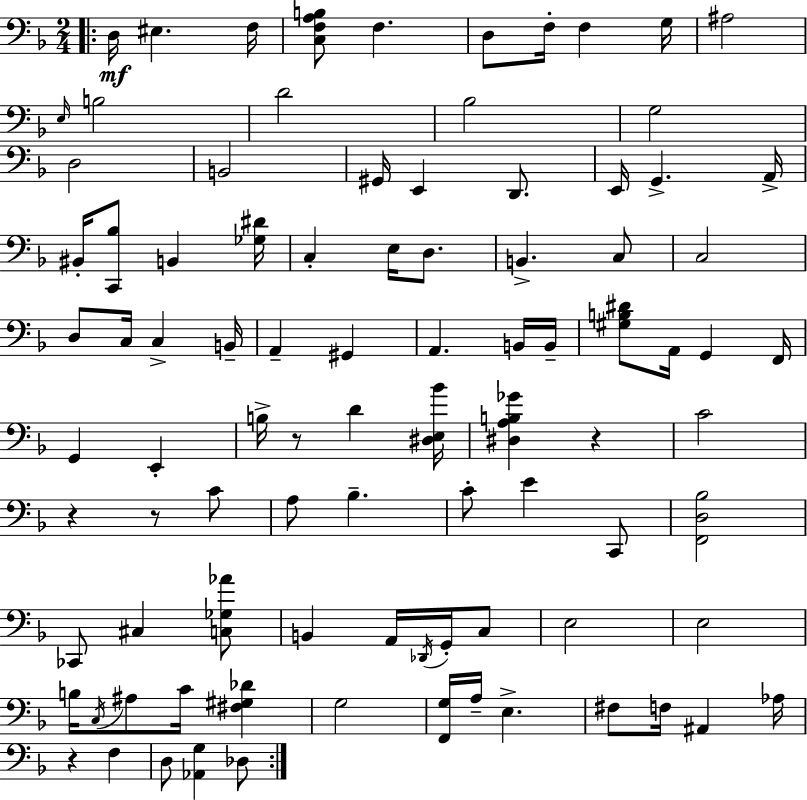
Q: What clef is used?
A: bass